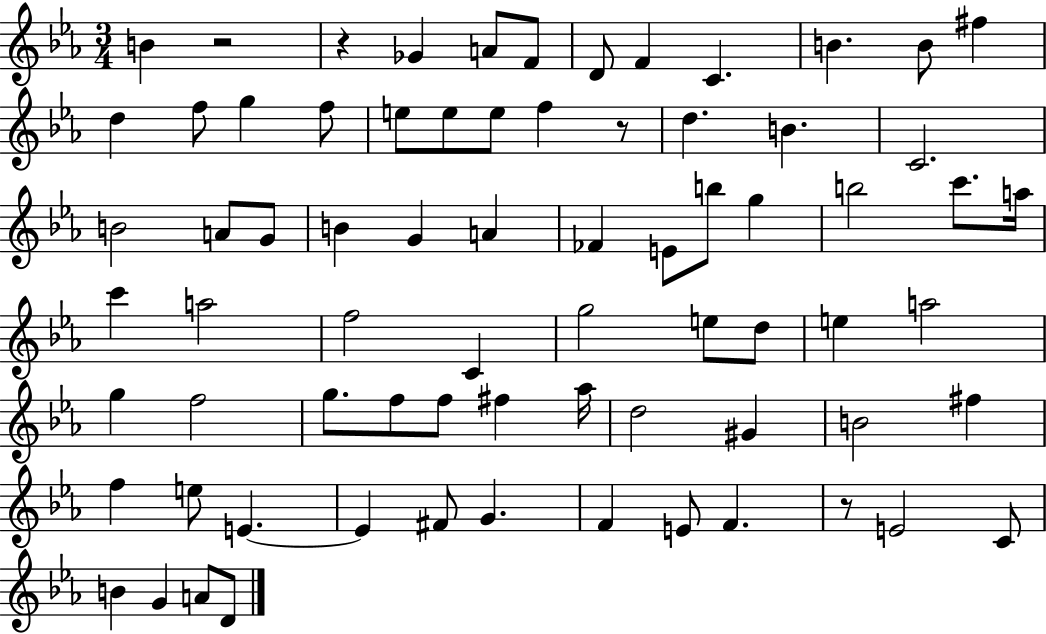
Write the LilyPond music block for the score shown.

{
  \clef treble
  \numericTimeSignature
  \time 3/4
  \key ees \major
  b'4 r2 | r4 ges'4 a'8 f'8 | d'8 f'4 c'4. | b'4. b'8 fis''4 | \break d''4 f''8 g''4 f''8 | e''8 e''8 e''8 f''4 r8 | d''4. b'4. | c'2. | \break b'2 a'8 g'8 | b'4 g'4 a'4 | fes'4 e'8 b''8 g''4 | b''2 c'''8. a''16 | \break c'''4 a''2 | f''2 c'4 | g''2 e''8 d''8 | e''4 a''2 | \break g''4 f''2 | g''8. f''8 f''8 fis''4 aes''16 | d''2 gis'4 | b'2 fis''4 | \break f''4 e''8 e'4.~ | e'4 fis'8 g'4. | f'4 e'8 f'4. | r8 e'2 c'8 | \break b'4 g'4 a'8 d'8 | \bar "|."
}